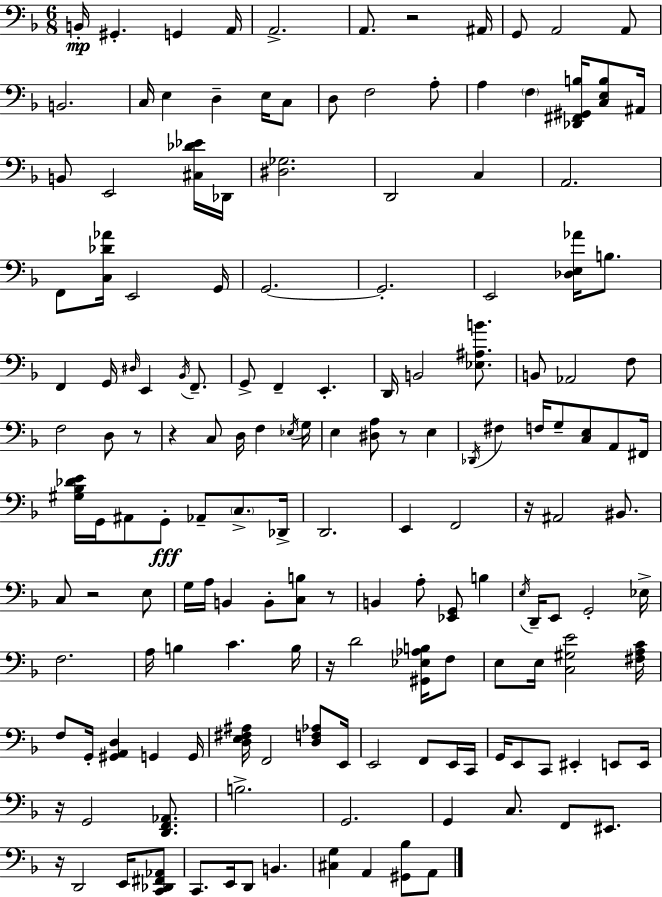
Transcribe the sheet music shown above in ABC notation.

X:1
T:
M:6/8
L:1/8
K:Dm clef=bass
!mp!.=B,,/2 .^G,,3 =G,,2 A,,/2 | !accent!A,,6 | A,,3/2 z4 ^A,,/2 | G,, A,,4 A,, |
=B,,6 | C,/2 E,2 !tenuto!D,2 E,/2 C, | D, F,4 .A, | A,2 F,2 [_D,,^F,,^G,,=B,]/2 [C,E,=B,] ^A,,/2 |
=B,, E,,4 [^C,_D_E]/2 _D,,/2 | [^D,_G,]6 | D,,4 C,2 | A,,6 |
F,, [C,_D_A]/2 E,,4 G,,/2 | G,,6- | .G,,6 | E,,4 [_D,E,_A]/2 =B,3/2 |
F,,2 G,,/2 {^D,/2} E,,2 {/B,,/2} !tenuto!F,,3/2 | !accent!G,, !tenuto!F,,2 .E,,3 | D,,/2 =B,,4 [_E,^A,=B]3/2 | =B,, _A,,4 F, |
F,4 D, z | z2 C, D,/2 F,2 {/_E,/2} G,/2 | E,2 [^D,A,] z E,2 | {/_D,,/2} ^F,2 =F,/2 !tenuto!G, [C,E,] A,, ^F,,/2 |
[^G,B,_DE]/2 =G,,/2 ^A,, !fff!.=G,, !tenuto!_A,, !accent!C,3/2 !accent!_D,,/2 | D,,6 | E,,2 F,,4 | z/2 ^A,,4 ^B,,3/2 |
C, z4 E, | G,/2 A,/2 =B,,2 .=B,, [C,=B,] z | =B,,2 .A, [_E,,G,,] =B,2 | {/E,/2} !tenuto!D,,/2 E,, .G,,4 !accent!_E,/2 |
F,6 | A,/2 =B,2 C3 =B,/2 | z/2 D4 [^G,,_E,_A,=B,]/2 F, | E, E,/2 [C,^G,E]4 [^F,A,C]/2 |
F, .G,,/2 [^G,,A,,D,]2 =G,,2 =G,,/2 | [D,E,^F,^A,]/2 =F,,4 [D,=F,_A,] E,,/2 | E,,4 F,, E,,/2 C,,/2 | G,,/2 E,, C,, .^E,,2 =E,, =E,,/2 |
z/2 G,,4 [D,,F,,_A,,]3/2 | !accent!=B,6 | G,,6 | G,,2 C,3/2 F,, ^E,,3/2 |
z/2 D,,4 E,,/2 [C,,_D,,^F,,_A,,] | C,,3/2 E,,/2 D,, =B,,3 | [^C,G,]2 A,,2 [^G,,B,] A,, |]